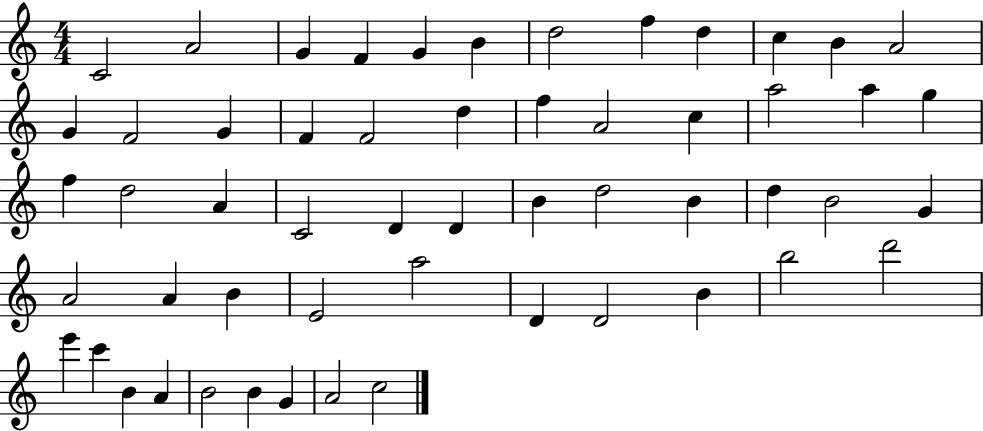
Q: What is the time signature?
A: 4/4